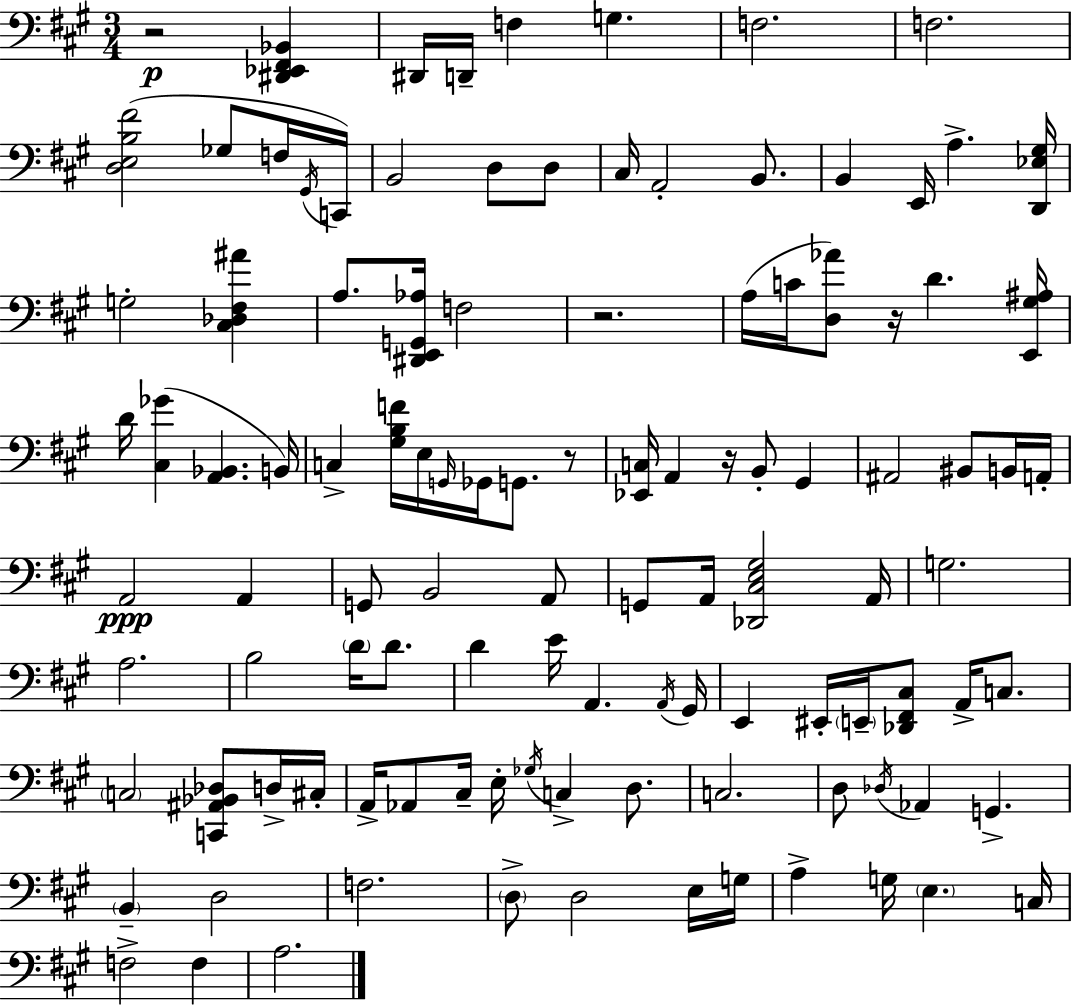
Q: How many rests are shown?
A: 5